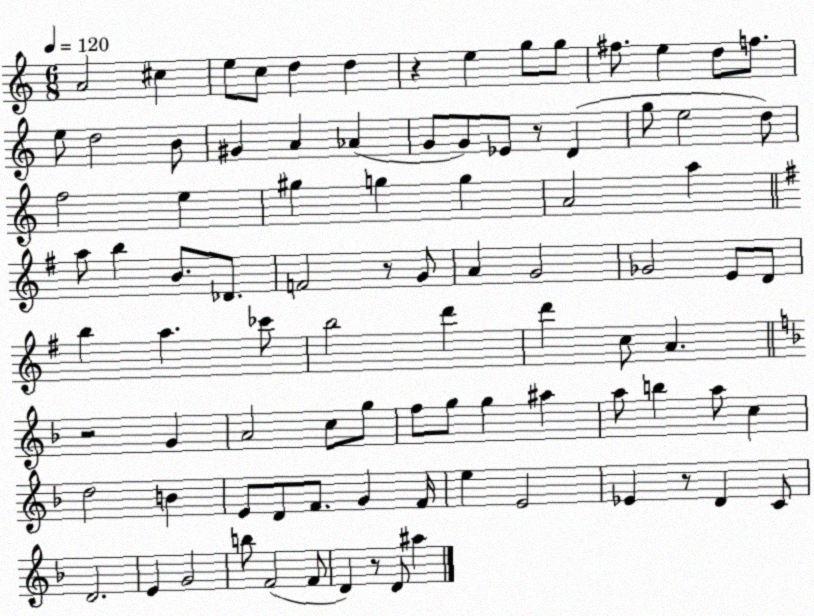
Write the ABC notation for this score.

X:1
T:
M:6/8
L:1/8
Q:1/4=120
K:C
A4 ^c2 | e c d2 d2 | z2 e2 g g | ^f3/2 e2 d =f3/2 |
e d4 B | ^G2 A2 (_A2 | G G) _E z (D2 | g e4 d) |
f4 e2 | ^g2 =g2 =g2 | A4 a2 ||
K:Em
a b2 B3/2 _D3/2 | =F4 z G | A2 G4 | _G4 E D |
b2 a3 _c' | b4 d'2 | d'2 c A3 ||
K:Dm
z4 G2 | A4 c g | f g g2 ^a2 | a =b2 a c2 |
d4 =B2 | E D F3/2 G2 F/2 | e2 E4 | _E2 z D2 C |
D6 | E2 G4 | =b (F4 F | D2) z D ^a2 |]